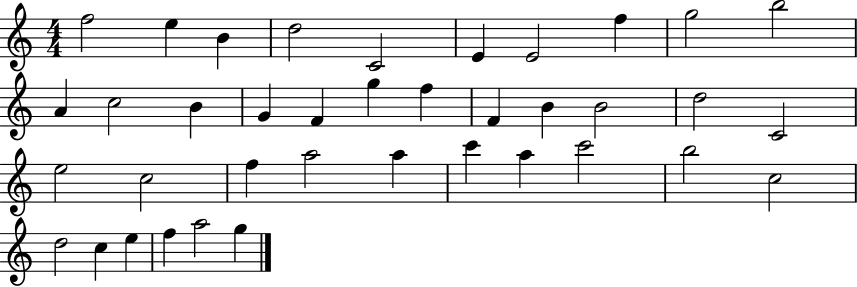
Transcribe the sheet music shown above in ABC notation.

X:1
T:
M:4/4
L:1/8
K:C
f4 e2 B2 | d4 C4 | E2 E4 f2 | g4 b4 |
A2 c4 B2 | G2 F2 g2 f2 | F2 B2 B4 | d4 C4 |
e4 c4 | f2 a4 a2 | c'2 a2 c'4 | b4 c4 |
d4 c2 e2 | f2 a4 g2 |]